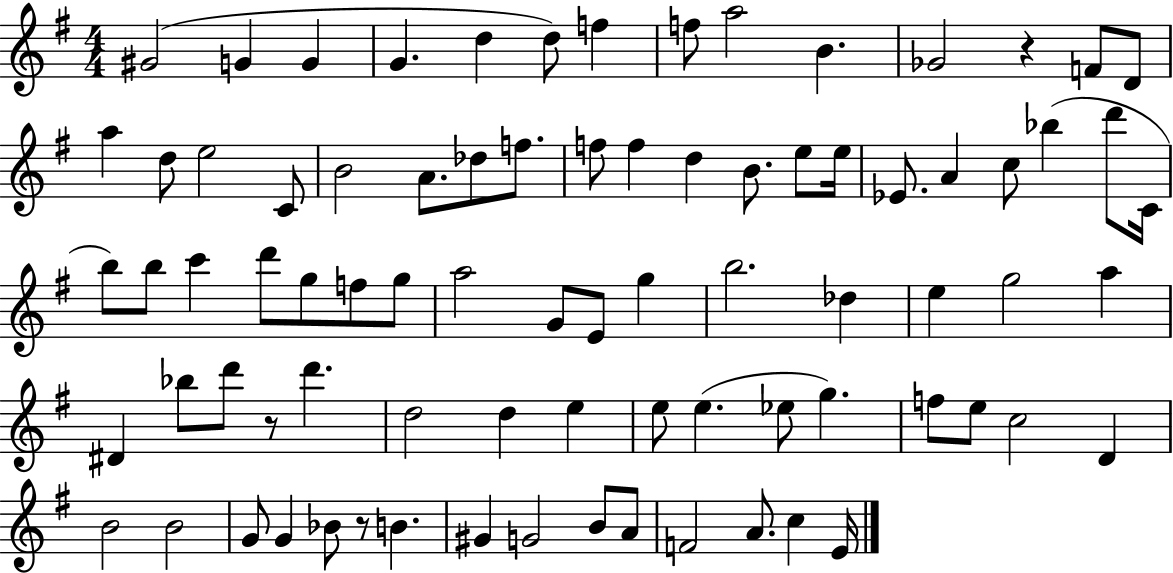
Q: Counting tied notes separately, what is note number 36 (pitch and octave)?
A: C6